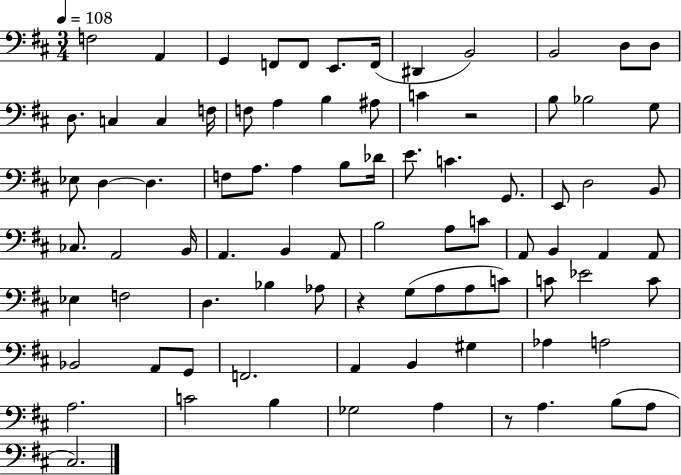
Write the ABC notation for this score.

X:1
T:
M:3/4
L:1/8
Q:1/4=108
K:D clef=bass
=F,4 A,,2 | G,,2 =F,, =F,, E,,3/2 (=F,,/2 | ^D,,2 B,,4) | B,,4 D, D, |
D,3/2 =C,2 =C,2 =F,/2 | =F, A,2 B,2 ^A, | =C2 z4 | B, _B,4 G, |
_E, D,2- D,3 | =F, A,3/2 A,2 B, _D/2 | E3/2 =C3 G,,3/2 | E,, D,4 B,, |
_C,3/2 A,,4 B,,/2 | A,,3 B,,2 A,, | B,4 A, =C | A,, B,,2 A,,2 A,, |
_E,2 =F,4 | D,3 _B,2 _A, | z2 (G, A, A, =C) | =C _E4 =C |
_B,,4 A,, G,, | =F,,6 | A,,2 B,,2 ^G,2 | _A,2 =A,4 |
A,6 | =C4 B,2 | _G,4 A,2 | z A,3 (B, A, |
C,6) |]